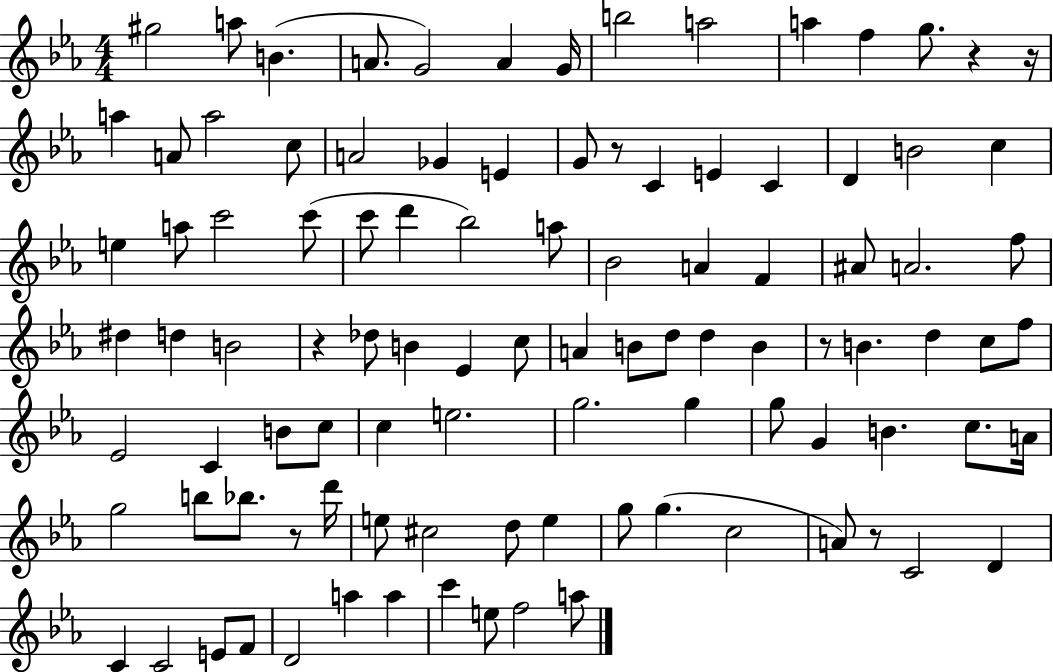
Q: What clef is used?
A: treble